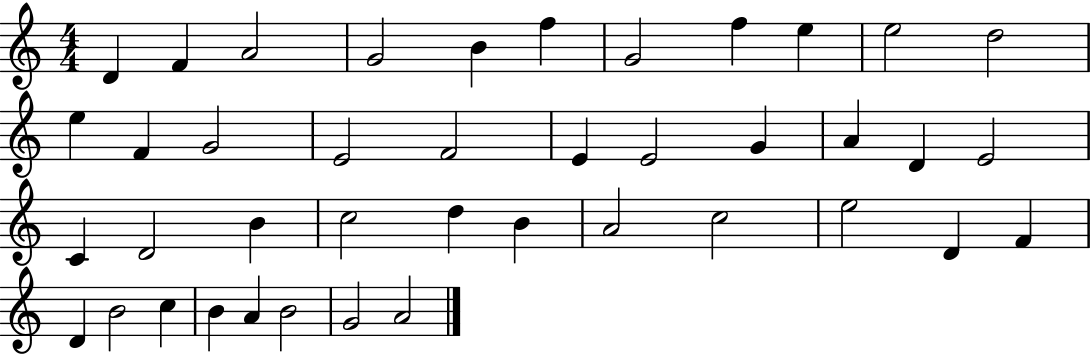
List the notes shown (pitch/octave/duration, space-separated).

D4/q F4/q A4/h G4/h B4/q F5/q G4/h F5/q E5/q E5/h D5/h E5/q F4/q G4/h E4/h F4/h E4/q E4/h G4/q A4/q D4/q E4/h C4/q D4/h B4/q C5/h D5/q B4/q A4/h C5/h E5/h D4/q F4/q D4/q B4/h C5/q B4/q A4/q B4/h G4/h A4/h